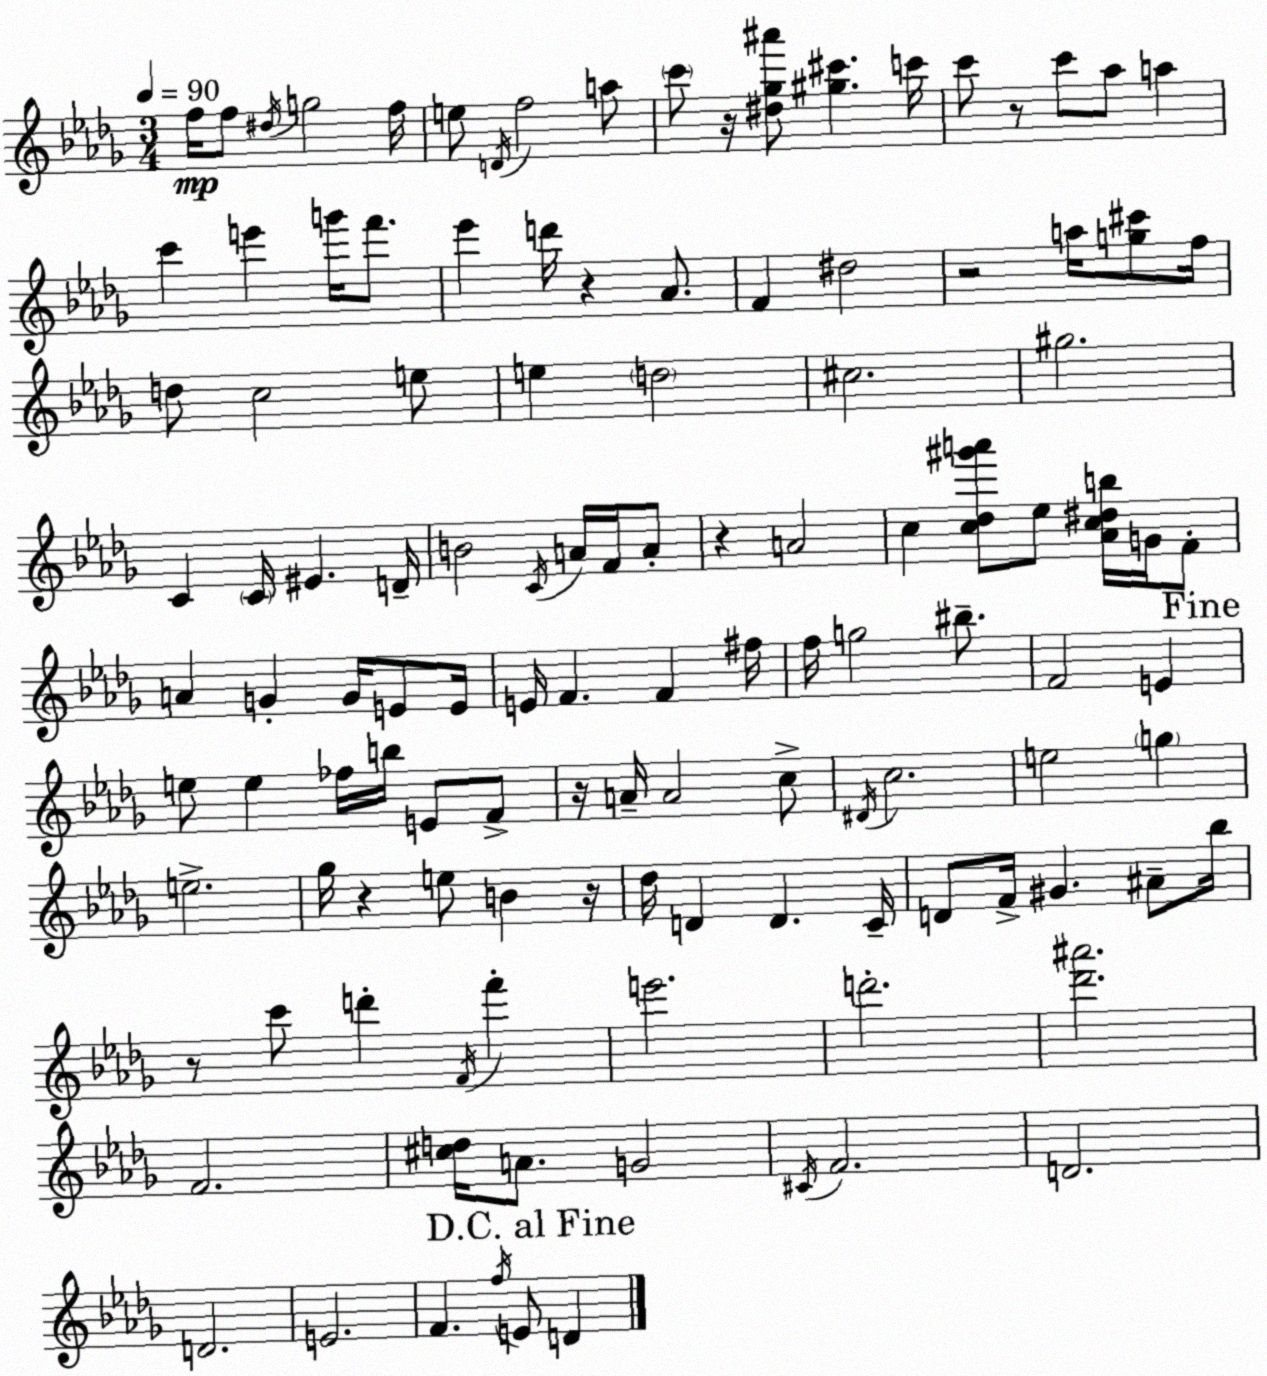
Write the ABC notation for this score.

X:1
T:
M:3/4
L:1/8
Q:1/4=90
K:Bbm
!mp!f/2 f {/^d/2} =g4 f/2 | =e {/=D/2} f4 =a | c' z/2 [^dg^a'] [^g^c']3 =c'/2 | c' z c' a =a2 |
c'2 =e'2 =g'/2 f'3/2 | e'2 =d'/2 z2 A3/2 | F2 ^d4 | z4 =a/2 [=g^c'] f/2 |
=d c4 =e | =e2 =d4 | ^c6 | ^g6 |
C2 C/2 ^E3 !tenuto!=D/2 | =B4 {/C/2} =A/2 F/2 .=A | z2 =A4 | c2 [cd^g'=a'] e [_Ac^d=b]/2 =G/2 .F |
=A2 .=G2 =G/2 =E =E/2 | =E/2 F3 F2 ^f/2 | f/2 =g4 !tenuto!^b3/2 | F4 =E2 "^Fine"|
=e =e2 _f/2 =b/2 =E !accent!=F | z/2 !tenuto!=A/2 =A4 !accent!c | {/^D/2} c6 | =e4 =g2 |
!accent!=e6 | g/2 z2 =e =B2 z/2 | d/2 =D2 =D3 !tenuto!C/2 | =D !accent!F/2 ^G3 !tenuto!^A b/2 |
z c' .=d'2 {/F/2} .f'2 | =e'6 | .=d'6 | [d'^a']6 |
F6 | [^c=d]/2 =A3/2 =G4 | {/^C/2} F6 | =D6 |
=D6 | =E6 | F3 {/f/2} =E =D2 "^D.C. al Fine"|]